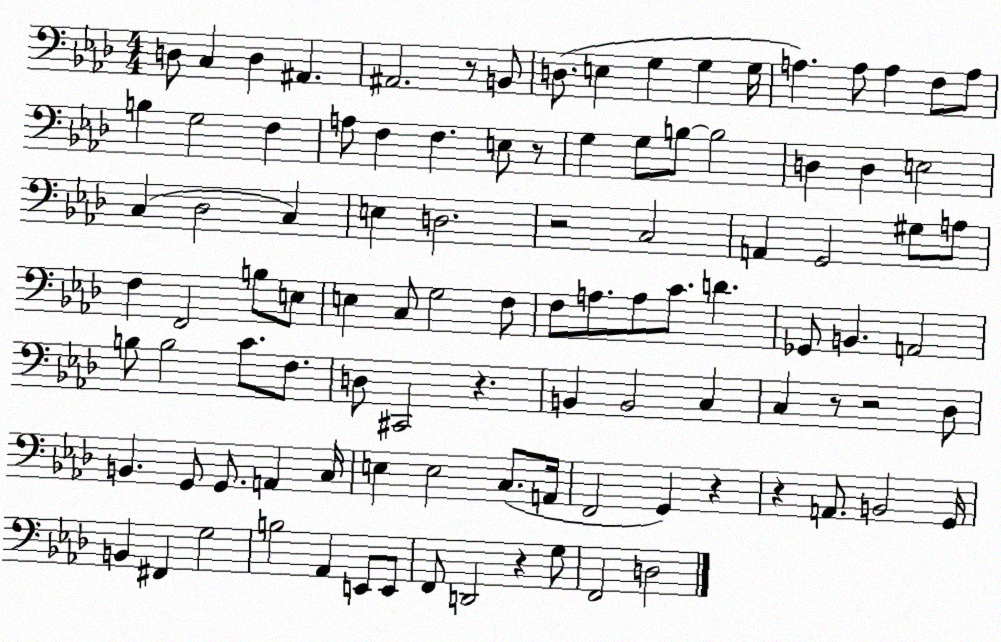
X:1
T:
M:4/4
L:1/8
K:Ab clef=bass
=D, C,2 =D,2 ^A,,3 | ^A,,6 z =B,, | (=D,3/2 =E,2 G,2 G,2 G,/2 | =A,3) =A, =A,2 F, =A, |
=B,2 G,4 F,2 | =A, F,2 F,3 =E, z | G,2 G, =B,- =B,4 | =D,2 =D,2 =E,4 |
(C,2 D,4 C,2) | =E,2 =D,6 | z4 C,4 | =A,,2 G,,4 ^G, =A, |
F,2 F,,4 =B, =E, | =E,2 C, G,4 F, | F, =A,3/2 =A, C3/2 =D3 | _G,, =B,,3 =A,,4 |
=B, =B,4 C3/2 F,3/2 | =D, ^C,,4 z3 | =B,,2 =B,,4 C,2 | C,2 z z4 D, |
=B,,3 G,, G,,3/2 =A,,2 C,/2 | =E,2 =E,4 (C,3/2 =A,,/2 | F,,4 G,,2) z2 | z2 =A,,3/2 =B,,4 G,,/2 |
=B,,2 ^F,,2 G,4 | =B,4 A,,2 =E,, =E,, | F,, =D,,4 z2 G, | F,,4 =D,4 |]